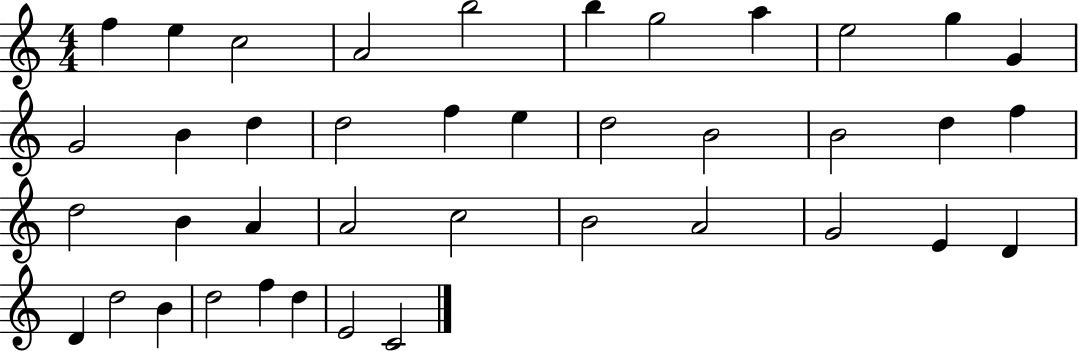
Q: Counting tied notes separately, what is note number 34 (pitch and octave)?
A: D5